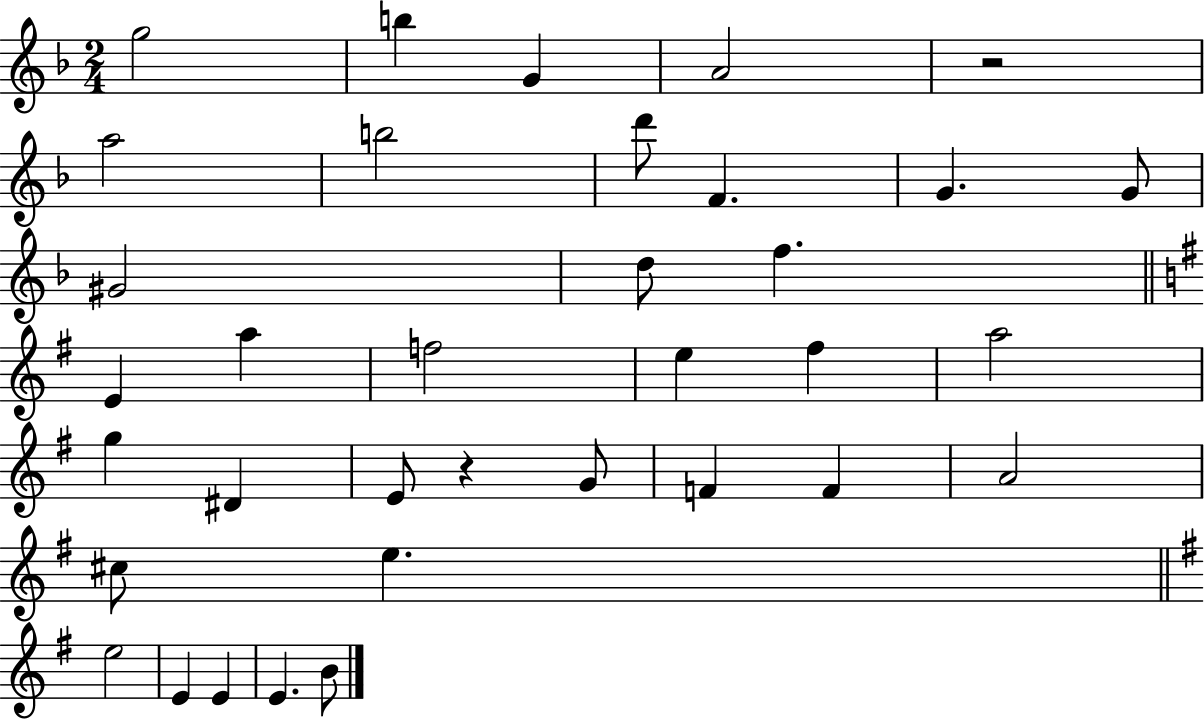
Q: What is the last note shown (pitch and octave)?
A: B4